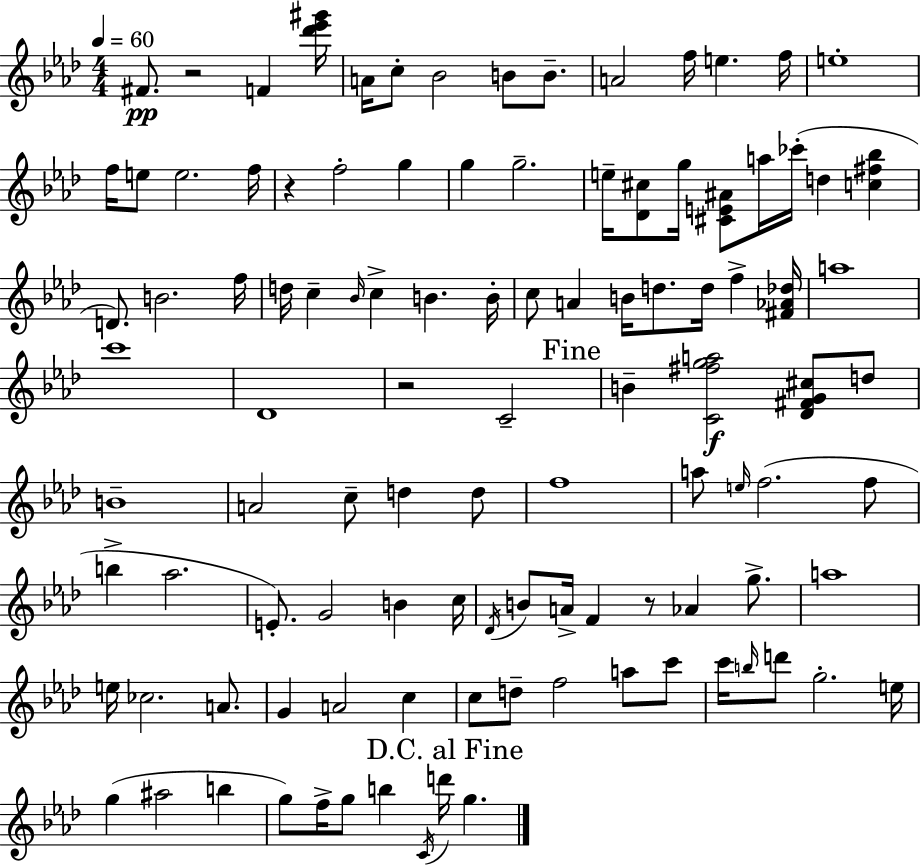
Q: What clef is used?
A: treble